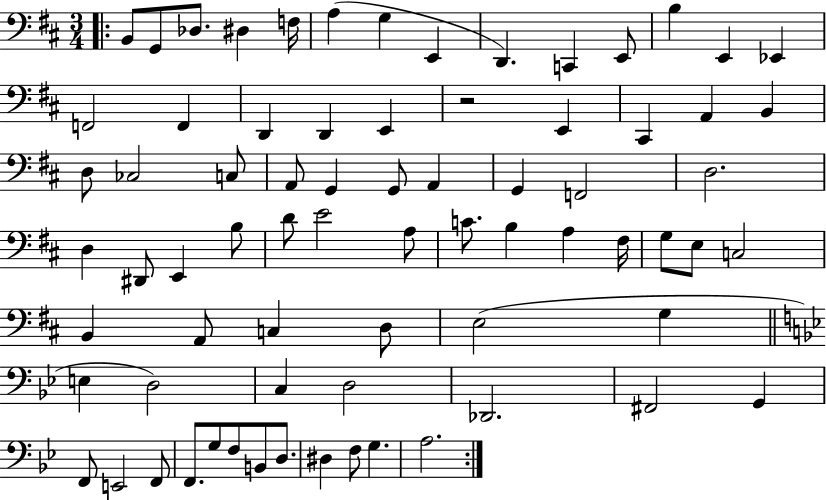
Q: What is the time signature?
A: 3/4